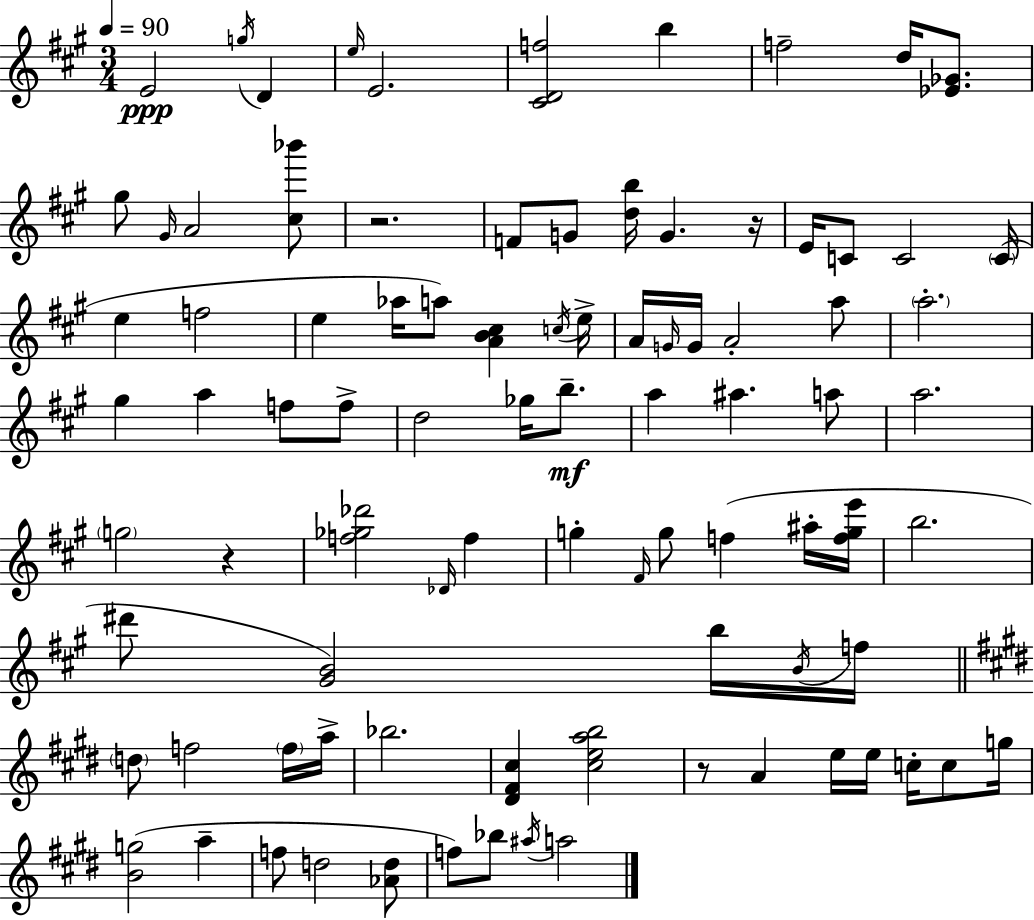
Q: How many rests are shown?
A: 4